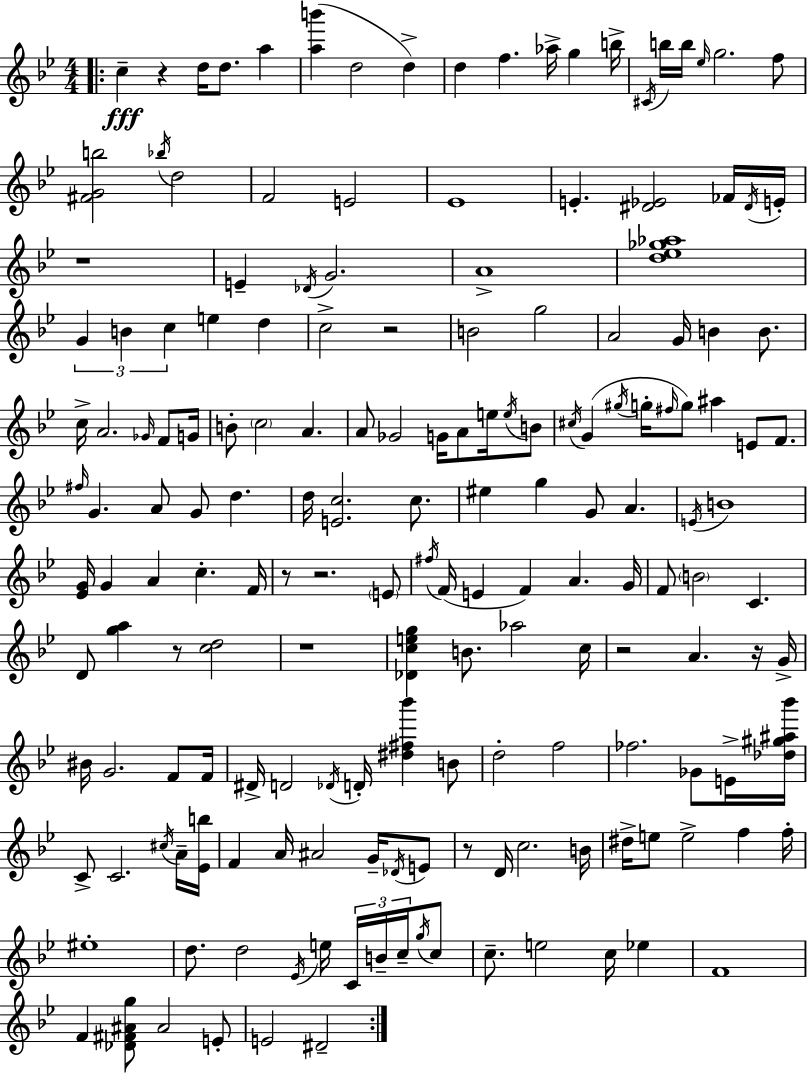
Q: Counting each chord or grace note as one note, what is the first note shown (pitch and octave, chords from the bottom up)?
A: C5